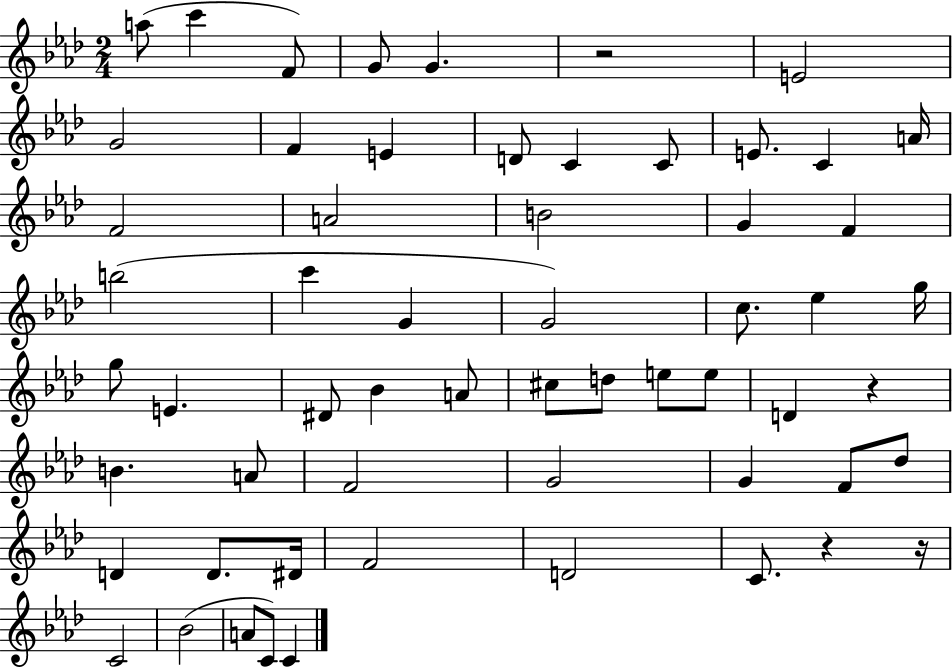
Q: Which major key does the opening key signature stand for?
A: Ab major